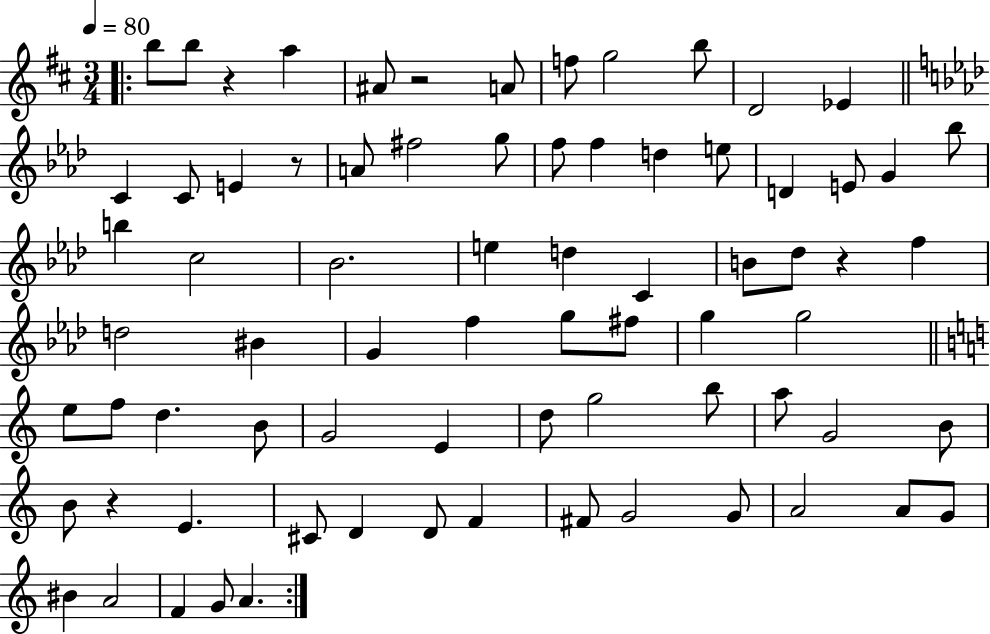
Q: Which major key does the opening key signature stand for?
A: D major